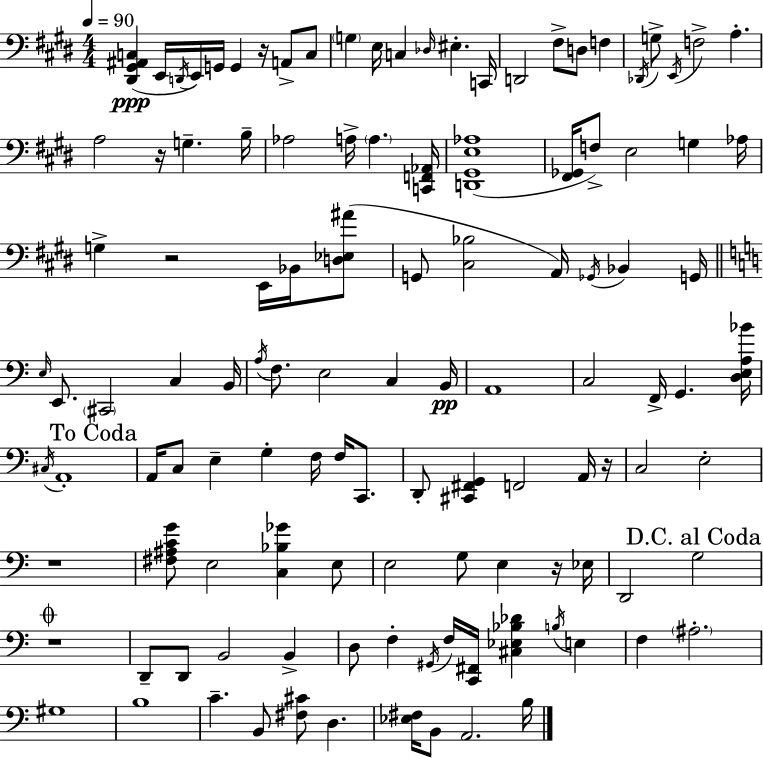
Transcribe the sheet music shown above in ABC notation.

X:1
T:
M:4/4
L:1/8
Q:1/4=90
K:E clef=bass
(!ppp![D,,G,,^A,,=C,]2 E,,/2 {/=D,,/2} E,,/2) =G,,/2 =G,,2 z/2 !accent!=A,, =C, | =G,2 E,/2 =C,2 {_D,/2} .^E,3 =C,,/2 | =D,,4 !accent!F, =D, =F,2 | {/_D,,/2} !accent!=G, {/E,,/2} !accent!=F,4 .A,3 |
A,4 z/2 !tenuto!=G,3 !tenuto!B,/2 | _A,4 !accent!=A,/2 =A,3 [=C,,=F,,_A,,]/2 | ([=D,,G,,E,_A,]8 | [F,,_G,,]/2 !accent!=F,) E,4 =G,2 _A,/2 |
!accent!=G,2 z4 E,,/2 _B,,/2 ([=D,_E,^A] | =G,, [C,_B,]4 A,,/2) {/_G,,/2} _B,,2 =G,,/2 ||
K:C clef=bass
{E,/2} E,,3/2 ^C,,4 =C,2 B,,/2 | {/A,/2} F,3/2 E,4 C,2 !pp!B,,/2 | A,,8 | C,4 !accent!F,,/2 G,,3 [D,E,A,_B]/2 |
{/^C,/2} .A,,8 "^To Coda"| A,,/2 C, !tenuto!E,2 .G,2 F,/2 F,/2 C,,3/2 | .D,, [^C,,^F,,G,,]2 =F,,4 A,,/2 z/2 | C,4 .E,4 |
z8 | [^F,^A,CG] E,4 [C,_B,_G]2 E, | E,4 G, E,2 z/2 _E,/2 | D,,4 G,4 "^D.C. al Coda"|
!coda!z8 | !tenuto!D,, D,, B,,4 !accent!B,,2 | D, .F,2 {/^G,,/2} F,/2 [C,,^F,,]/2 [^C,_E,_B,_D]2 {/=B,/2} =E,2 | F,2 .^A,6 |
^G,8 | B,8 | !tenuto!C3 B,, [^F,^C] D,3 | [_E,^F,]/2 B,, A,,6 B,/2 |]